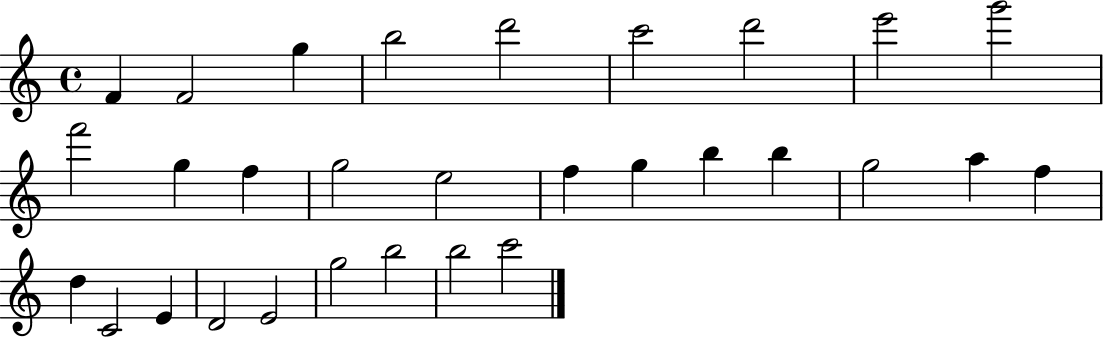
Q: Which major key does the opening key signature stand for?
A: C major